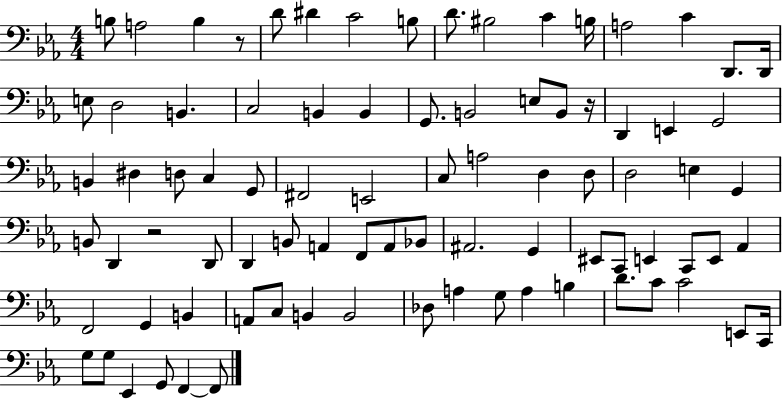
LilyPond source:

{
  \clef bass
  \numericTimeSignature
  \time 4/4
  \key ees \major
  b8 a2 b4 r8 | d'8 dis'4 c'2 b8 | d'8. bis2 c'4 b16 | a2 c'4 d,8. d,16 | \break e8 d2 b,4. | c2 b,4 b,4 | g,8. b,2 e8 b,8 r16 | d,4 e,4 g,2 | \break b,4 dis4 d8 c4 g,8 | fis,2 e,2 | c8 a2 d4 d8 | d2 e4 g,4 | \break b,8 d,4 r2 d,8 | d,4 b,8 a,4 f,8 a,8 bes,8 | ais,2. g,4 | eis,8 c,8 e,4 c,8 e,8 aes,4 | \break f,2 g,4 b,4 | a,8 c8 b,4 b,2 | des8 a4 g8 a4 b4 | d'8. c'8 c'2 e,8 c,16 | \break g8 g8 ees,4 g,8 f,4~ f,8 | \bar "|."
}